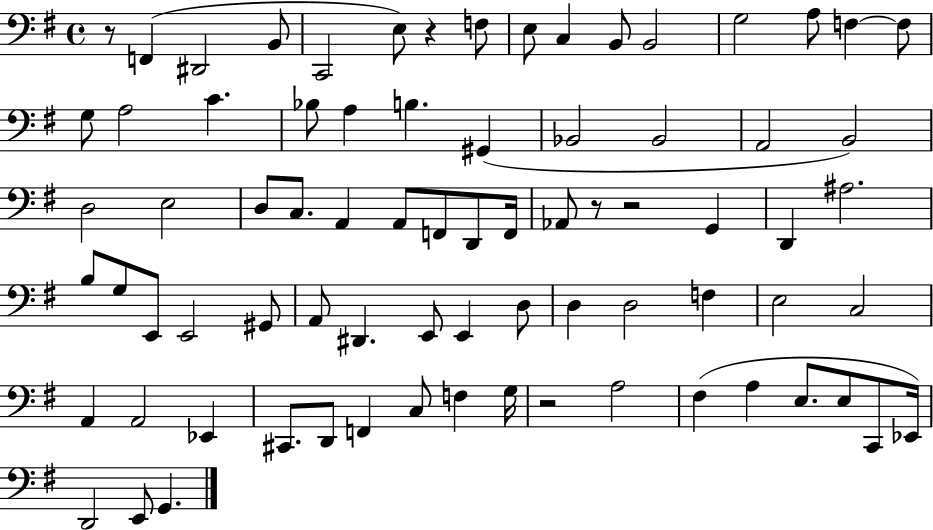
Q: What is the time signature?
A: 4/4